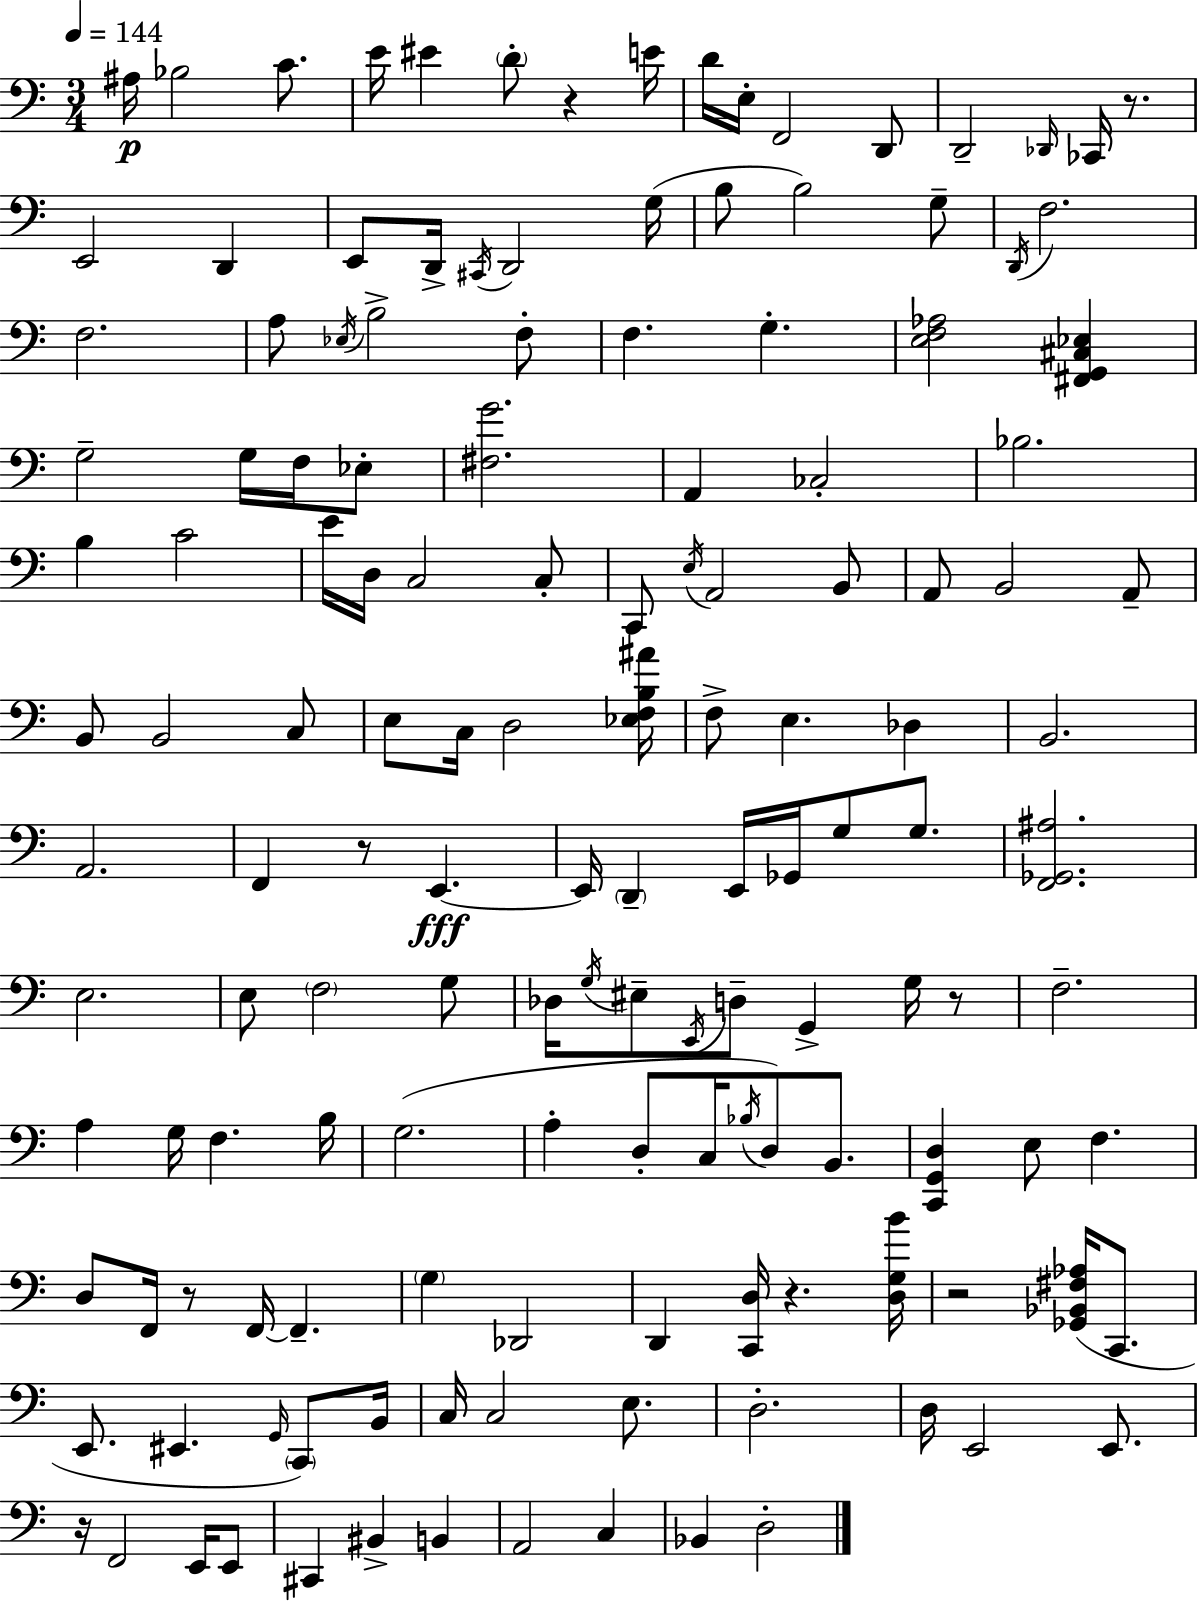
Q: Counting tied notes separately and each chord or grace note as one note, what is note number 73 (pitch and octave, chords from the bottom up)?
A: E2